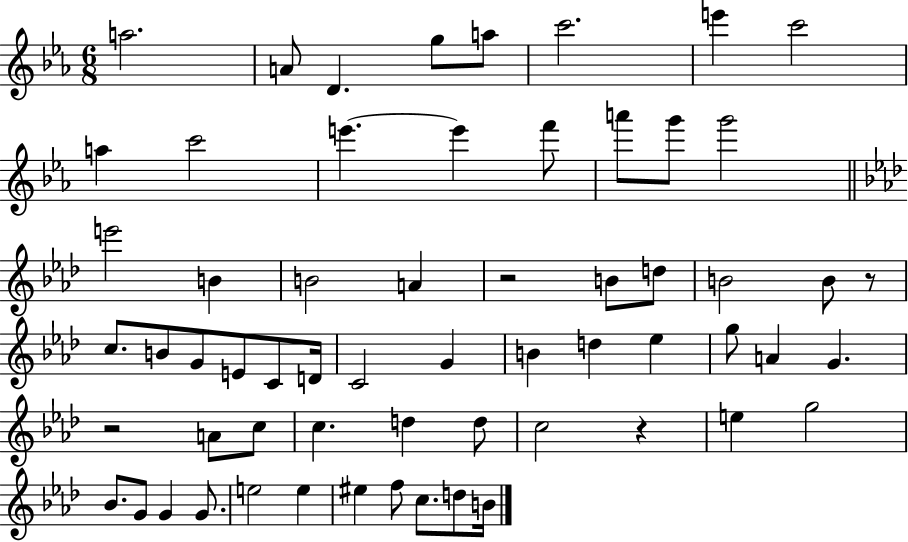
A5/h. A4/e D4/q. G5/e A5/e C6/h. E6/q C6/h A5/q C6/h E6/q. E6/q F6/e A6/e G6/e G6/h E6/h B4/q B4/h A4/q R/h B4/e D5/e B4/h B4/e R/e C5/e. B4/e G4/e E4/e C4/e D4/s C4/h G4/q B4/q D5/q Eb5/q G5/e A4/q G4/q. R/h A4/e C5/e C5/q. D5/q D5/e C5/h R/q E5/q G5/h Bb4/e. G4/e G4/q G4/e. E5/h E5/q E#5/q F5/e C5/e. D5/e B4/s